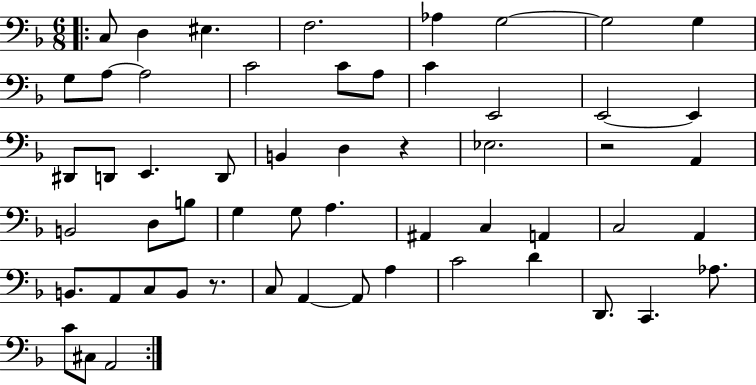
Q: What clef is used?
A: bass